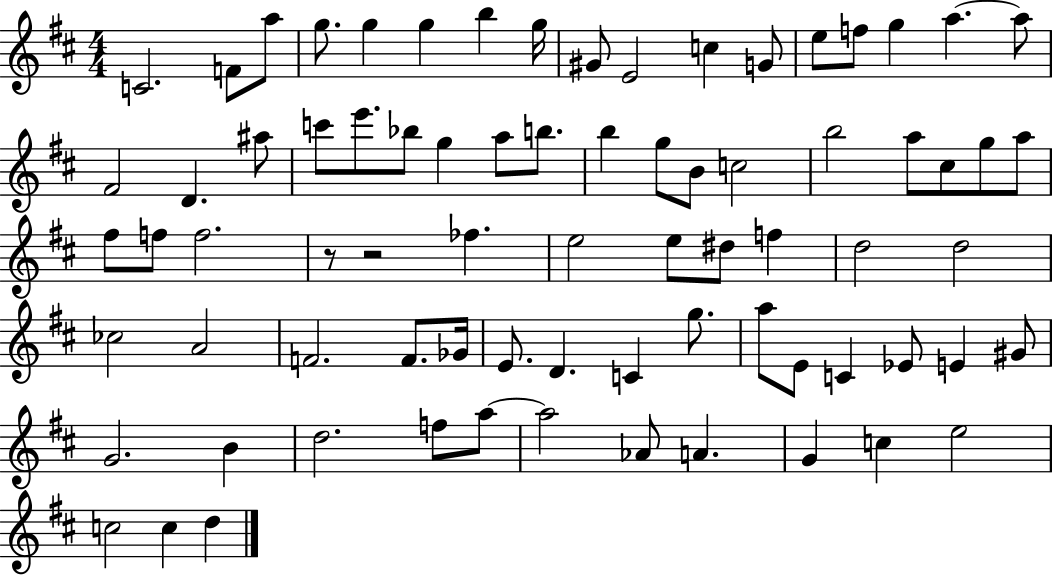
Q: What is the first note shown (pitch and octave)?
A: C4